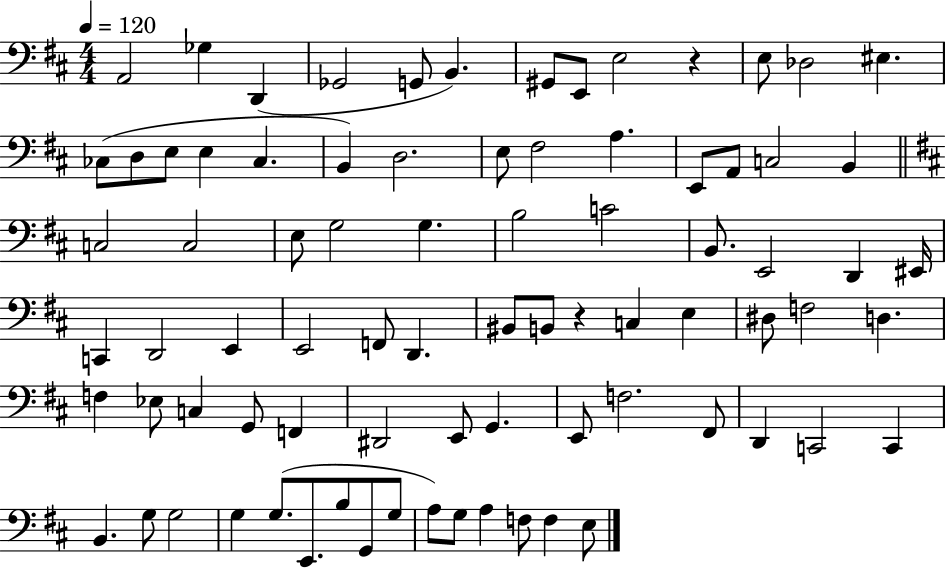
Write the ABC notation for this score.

X:1
T:
M:4/4
L:1/8
Q:1/4=120
K:D clef=bass
A,,4 _G,2 (D,,2 | _G,,4 =G,, B,,3) | ^G,, E,, E,4 z2 | E, _D,4 ^E,3 |
(_C, D, E, E,2 _C,3 | B,,2) D,6 | E, F,4 A,3 | E,, A,, =C,4 B,,2 ||
K:D clef=bass
=C,4 =C,4 | E, G,4 G,3 | B,4 =C4 | B,,3/2 E,,4 D,,2 ^E,,/2 |
=C,,2 D,,4 E,,2 | E,,4 =F,, D,,3 | ^B,, =B,, z2 =C,2 E,2 | ^D, =F,4 =D,3 |
=F,2 _E, =C,2 G,, =F,,2 | ^D,,4 E,, G,,3 | E,, =F,6 ^F,, | D,,2 =C,,4 =C,,2 |
B,,3 G, G,4 | G,2 (G,3/2 E,,3/2 B, G,, G, | A,) G, A,2 =F, =F,2 E, |]